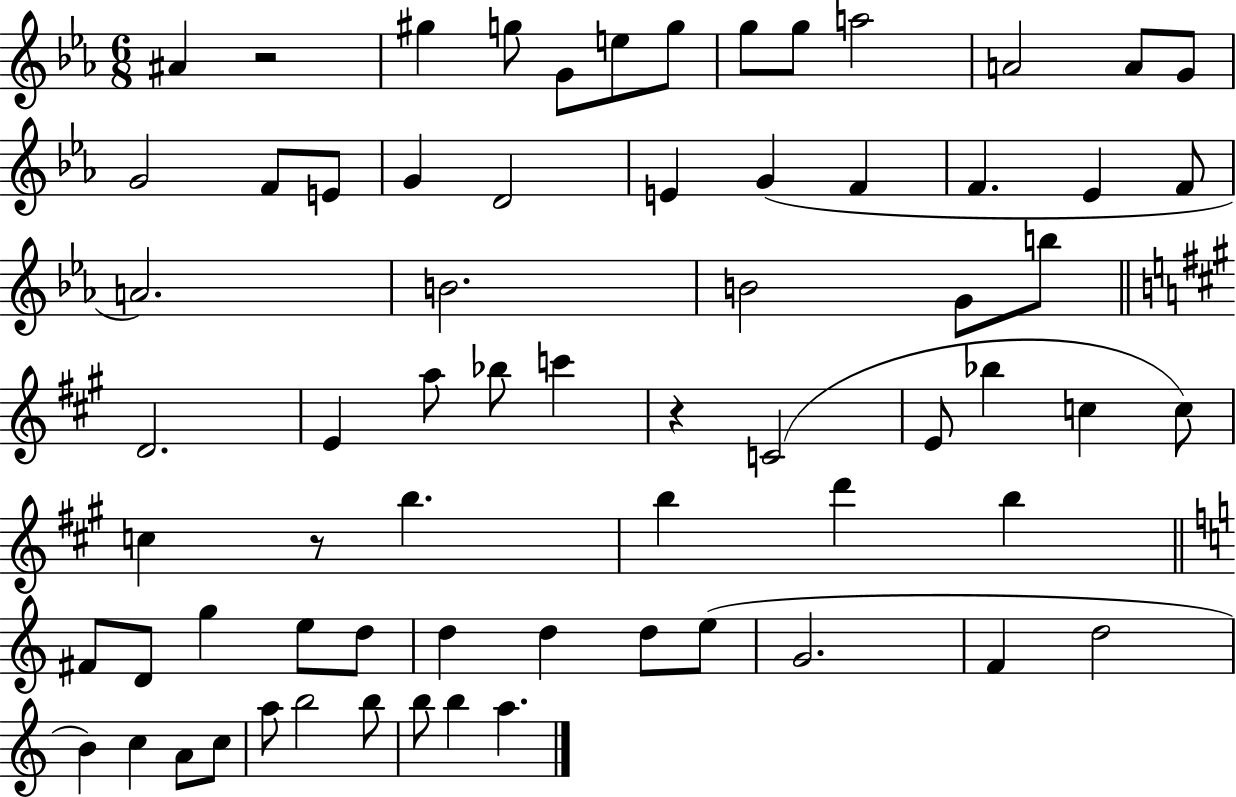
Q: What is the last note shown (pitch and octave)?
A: A5